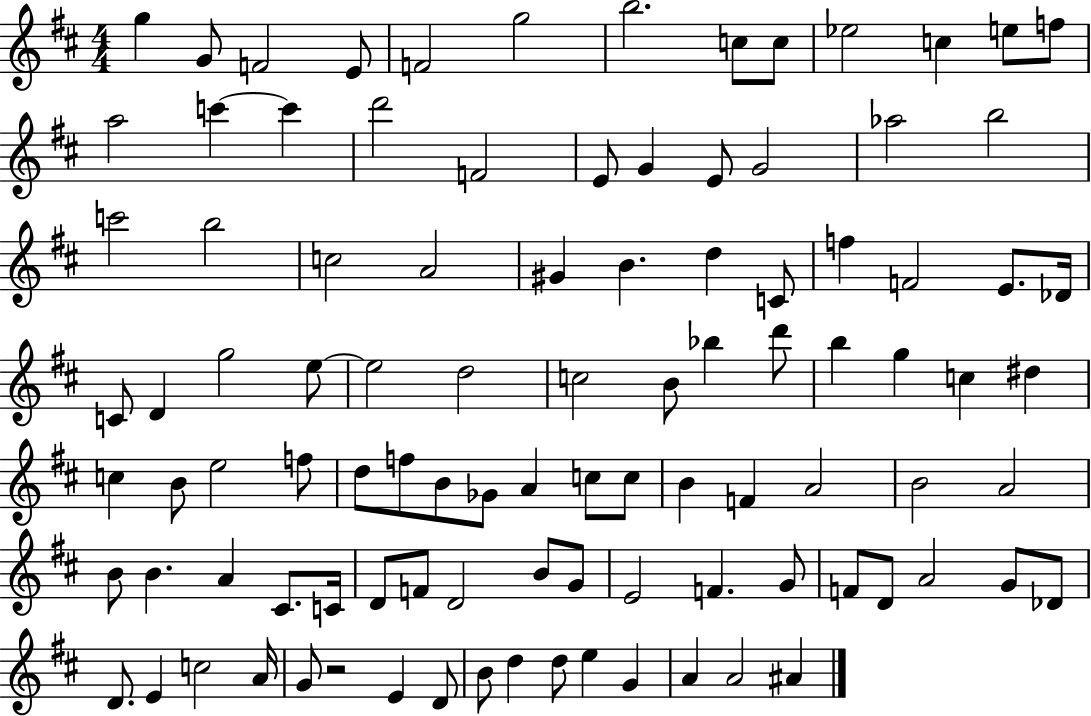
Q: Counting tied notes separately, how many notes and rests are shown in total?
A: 100